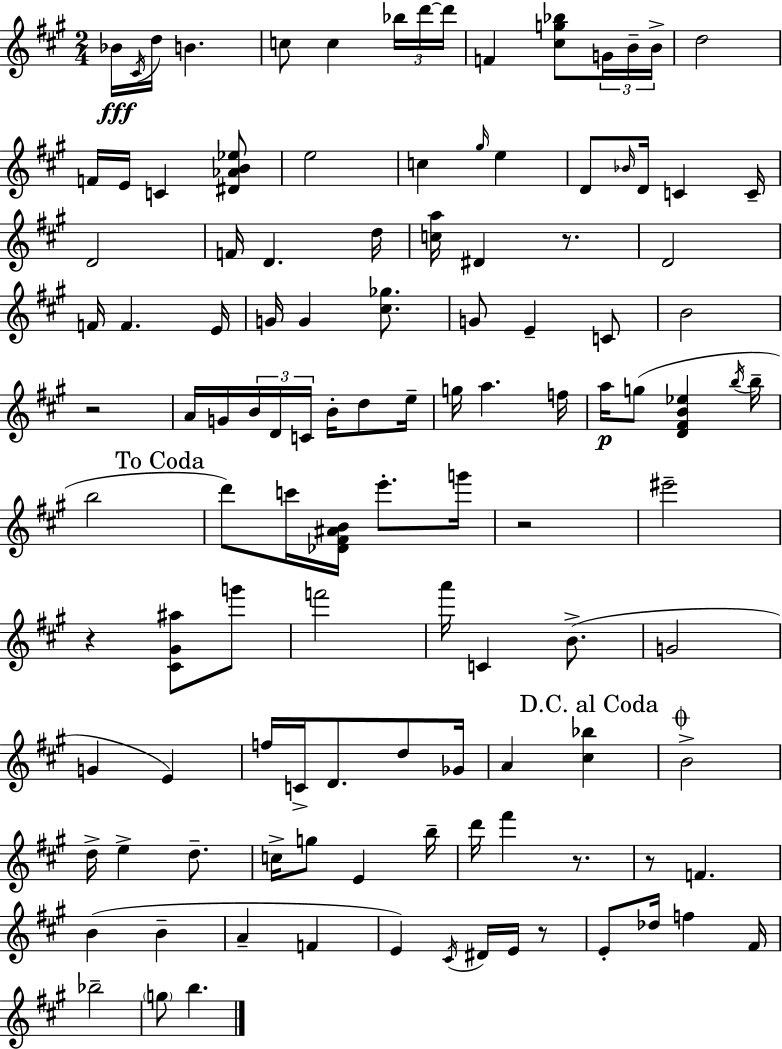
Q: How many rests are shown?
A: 7